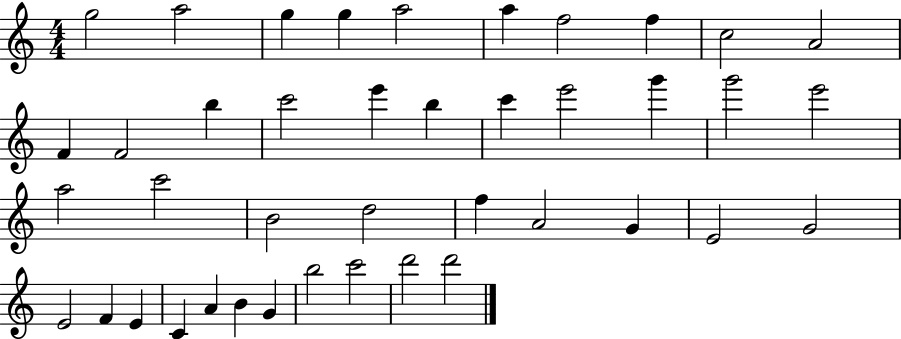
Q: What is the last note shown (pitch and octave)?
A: D6